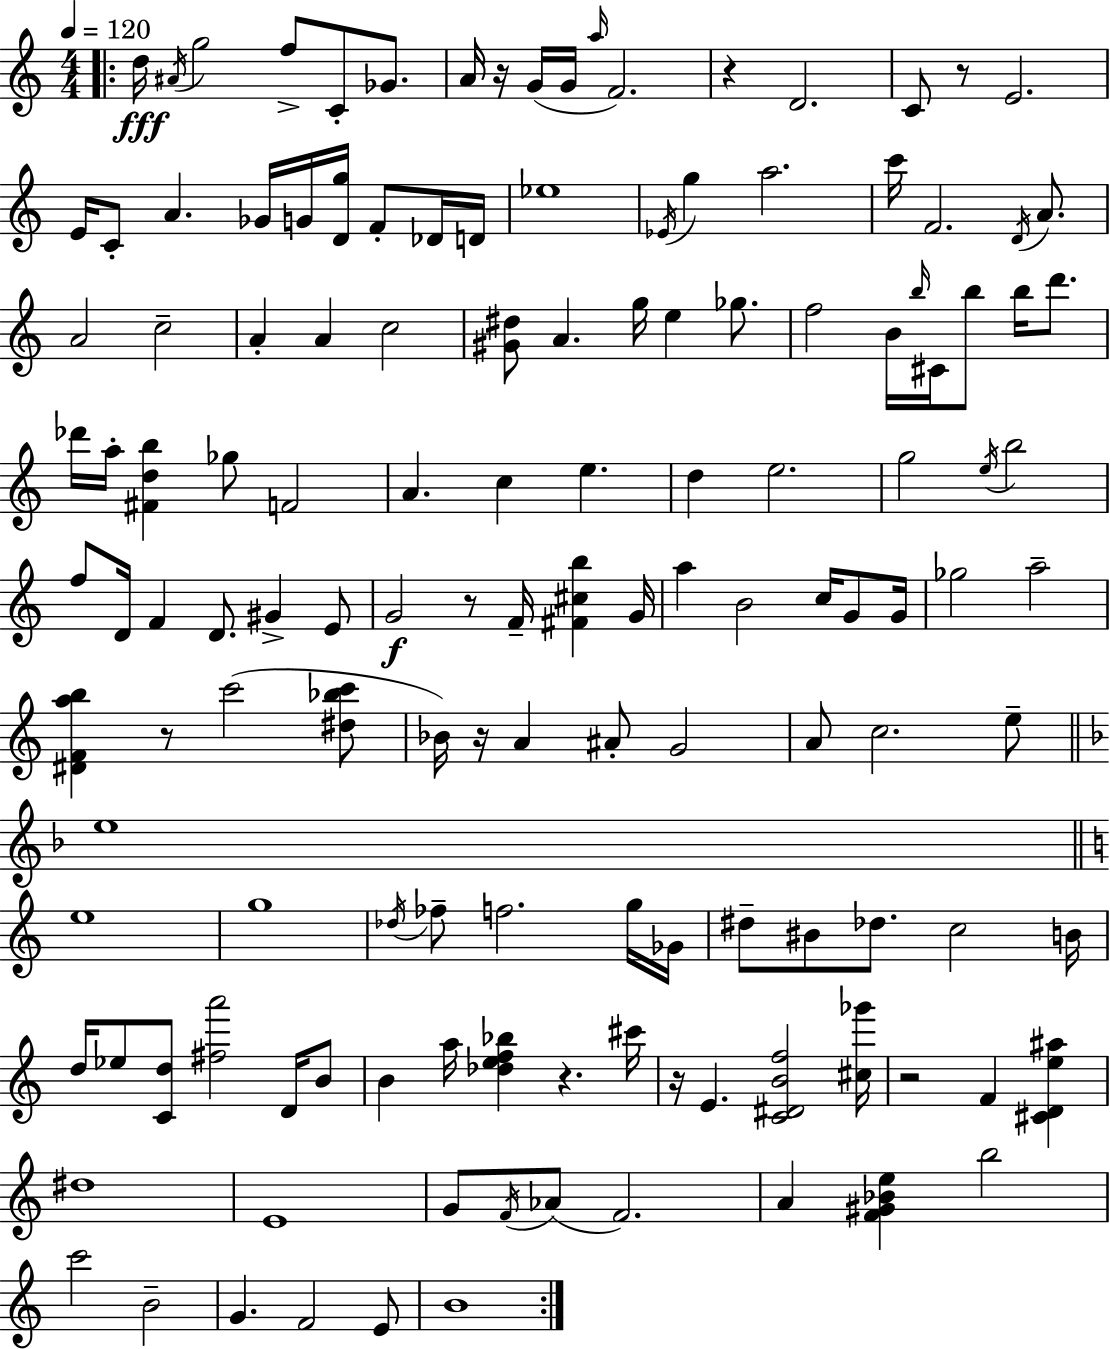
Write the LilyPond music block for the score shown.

{
  \clef treble
  \numericTimeSignature
  \time 4/4
  \key a \minor
  \tempo 4 = 120
  \repeat volta 2 { \bar ".|:" d''16\fff \acciaccatura { ais'16 } g''2 f''8-> c'8-. ges'8. | a'16 r16 g'16( g'16 \grace { a''16 } f'2.) | r4 d'2. | c'8 r8 e'2. | \break e'16 c'8-. a'4. ges'16 g'16 <d' g''>16 f'8-. des'16 d'16 | ees''1 | \acciaccatura { ees'16 } g''4 a''2. | c'''16 f'2. \acciaccatura { d'16 } a'8. | \break a'2 c''2-- | a'4-. a'4 c''2 | <gis' dis''>8 a'4. g''16 e''4 ges''8. | f''2 b'16 \grace { b''16 } cis'16 b''8 b''16 d'''8. | \break des'''16 a''16-. <fis' d'' b''>4 ges''8 f'2 | a'4. c''4 e''4. | d''4 e''2. | g''2 \acciaccatura { e''16 } b''2 | \break f''8 d'16 f'4 d'8. gis'4-> e'8 | g'2\f r8 f'16-- <fis' cis'' b''>4 g'16 | a''4 b'2 c''16 g'8 g'16 | ges''2 a''2-- | \break <dis' f' a'' b''>4 r8 c'''2( <dis'' bes'' c'''>8 | bes'16) r16 a'4 ais'8-. g'2 | a'8 c''2. e''8-- | \bar "||" \break \key f \major e''1 | \bar "||" \break \key a \minor e''1 | g''1 | \acciaccatura { des''16 } fes''8-- f''2. g''16 ges'16 | dis''8-- bis'8 des''8. c''2 b'16 | \break d''16 ees''8 <c' d''>8 <fis'' a'''>2 d'16 b'8 | b'4 a''16 <des'' e'' f'' bes''>4 r4. cis'''16 | r16 e'4. <c' dis' b' f''>2 <cis'' ges'''>16 | r2 f'4 <cis' d' e'' ais''>4 | \break dis''1 | e'1 | g'8 \acciaccatura { f'16 }( aes'8 f'2.) | a'4 <f' gis' bes' e''>4 b''2 | \break c'''2 b'2-- | g'4. f'2 e'8 | b'1 | }
}